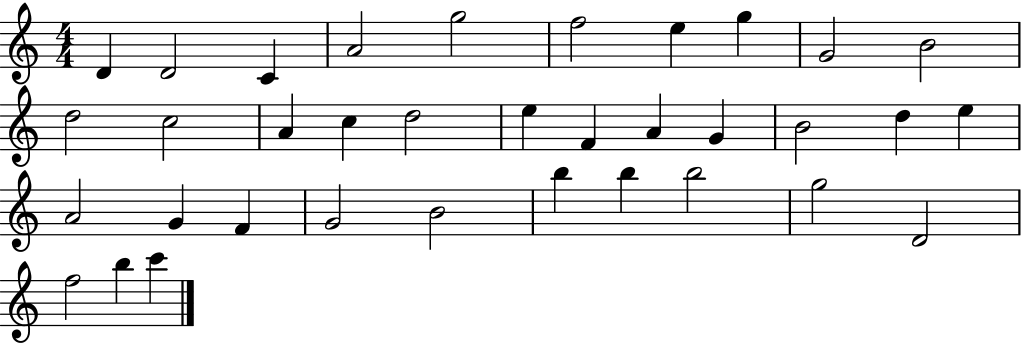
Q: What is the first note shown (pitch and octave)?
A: D4